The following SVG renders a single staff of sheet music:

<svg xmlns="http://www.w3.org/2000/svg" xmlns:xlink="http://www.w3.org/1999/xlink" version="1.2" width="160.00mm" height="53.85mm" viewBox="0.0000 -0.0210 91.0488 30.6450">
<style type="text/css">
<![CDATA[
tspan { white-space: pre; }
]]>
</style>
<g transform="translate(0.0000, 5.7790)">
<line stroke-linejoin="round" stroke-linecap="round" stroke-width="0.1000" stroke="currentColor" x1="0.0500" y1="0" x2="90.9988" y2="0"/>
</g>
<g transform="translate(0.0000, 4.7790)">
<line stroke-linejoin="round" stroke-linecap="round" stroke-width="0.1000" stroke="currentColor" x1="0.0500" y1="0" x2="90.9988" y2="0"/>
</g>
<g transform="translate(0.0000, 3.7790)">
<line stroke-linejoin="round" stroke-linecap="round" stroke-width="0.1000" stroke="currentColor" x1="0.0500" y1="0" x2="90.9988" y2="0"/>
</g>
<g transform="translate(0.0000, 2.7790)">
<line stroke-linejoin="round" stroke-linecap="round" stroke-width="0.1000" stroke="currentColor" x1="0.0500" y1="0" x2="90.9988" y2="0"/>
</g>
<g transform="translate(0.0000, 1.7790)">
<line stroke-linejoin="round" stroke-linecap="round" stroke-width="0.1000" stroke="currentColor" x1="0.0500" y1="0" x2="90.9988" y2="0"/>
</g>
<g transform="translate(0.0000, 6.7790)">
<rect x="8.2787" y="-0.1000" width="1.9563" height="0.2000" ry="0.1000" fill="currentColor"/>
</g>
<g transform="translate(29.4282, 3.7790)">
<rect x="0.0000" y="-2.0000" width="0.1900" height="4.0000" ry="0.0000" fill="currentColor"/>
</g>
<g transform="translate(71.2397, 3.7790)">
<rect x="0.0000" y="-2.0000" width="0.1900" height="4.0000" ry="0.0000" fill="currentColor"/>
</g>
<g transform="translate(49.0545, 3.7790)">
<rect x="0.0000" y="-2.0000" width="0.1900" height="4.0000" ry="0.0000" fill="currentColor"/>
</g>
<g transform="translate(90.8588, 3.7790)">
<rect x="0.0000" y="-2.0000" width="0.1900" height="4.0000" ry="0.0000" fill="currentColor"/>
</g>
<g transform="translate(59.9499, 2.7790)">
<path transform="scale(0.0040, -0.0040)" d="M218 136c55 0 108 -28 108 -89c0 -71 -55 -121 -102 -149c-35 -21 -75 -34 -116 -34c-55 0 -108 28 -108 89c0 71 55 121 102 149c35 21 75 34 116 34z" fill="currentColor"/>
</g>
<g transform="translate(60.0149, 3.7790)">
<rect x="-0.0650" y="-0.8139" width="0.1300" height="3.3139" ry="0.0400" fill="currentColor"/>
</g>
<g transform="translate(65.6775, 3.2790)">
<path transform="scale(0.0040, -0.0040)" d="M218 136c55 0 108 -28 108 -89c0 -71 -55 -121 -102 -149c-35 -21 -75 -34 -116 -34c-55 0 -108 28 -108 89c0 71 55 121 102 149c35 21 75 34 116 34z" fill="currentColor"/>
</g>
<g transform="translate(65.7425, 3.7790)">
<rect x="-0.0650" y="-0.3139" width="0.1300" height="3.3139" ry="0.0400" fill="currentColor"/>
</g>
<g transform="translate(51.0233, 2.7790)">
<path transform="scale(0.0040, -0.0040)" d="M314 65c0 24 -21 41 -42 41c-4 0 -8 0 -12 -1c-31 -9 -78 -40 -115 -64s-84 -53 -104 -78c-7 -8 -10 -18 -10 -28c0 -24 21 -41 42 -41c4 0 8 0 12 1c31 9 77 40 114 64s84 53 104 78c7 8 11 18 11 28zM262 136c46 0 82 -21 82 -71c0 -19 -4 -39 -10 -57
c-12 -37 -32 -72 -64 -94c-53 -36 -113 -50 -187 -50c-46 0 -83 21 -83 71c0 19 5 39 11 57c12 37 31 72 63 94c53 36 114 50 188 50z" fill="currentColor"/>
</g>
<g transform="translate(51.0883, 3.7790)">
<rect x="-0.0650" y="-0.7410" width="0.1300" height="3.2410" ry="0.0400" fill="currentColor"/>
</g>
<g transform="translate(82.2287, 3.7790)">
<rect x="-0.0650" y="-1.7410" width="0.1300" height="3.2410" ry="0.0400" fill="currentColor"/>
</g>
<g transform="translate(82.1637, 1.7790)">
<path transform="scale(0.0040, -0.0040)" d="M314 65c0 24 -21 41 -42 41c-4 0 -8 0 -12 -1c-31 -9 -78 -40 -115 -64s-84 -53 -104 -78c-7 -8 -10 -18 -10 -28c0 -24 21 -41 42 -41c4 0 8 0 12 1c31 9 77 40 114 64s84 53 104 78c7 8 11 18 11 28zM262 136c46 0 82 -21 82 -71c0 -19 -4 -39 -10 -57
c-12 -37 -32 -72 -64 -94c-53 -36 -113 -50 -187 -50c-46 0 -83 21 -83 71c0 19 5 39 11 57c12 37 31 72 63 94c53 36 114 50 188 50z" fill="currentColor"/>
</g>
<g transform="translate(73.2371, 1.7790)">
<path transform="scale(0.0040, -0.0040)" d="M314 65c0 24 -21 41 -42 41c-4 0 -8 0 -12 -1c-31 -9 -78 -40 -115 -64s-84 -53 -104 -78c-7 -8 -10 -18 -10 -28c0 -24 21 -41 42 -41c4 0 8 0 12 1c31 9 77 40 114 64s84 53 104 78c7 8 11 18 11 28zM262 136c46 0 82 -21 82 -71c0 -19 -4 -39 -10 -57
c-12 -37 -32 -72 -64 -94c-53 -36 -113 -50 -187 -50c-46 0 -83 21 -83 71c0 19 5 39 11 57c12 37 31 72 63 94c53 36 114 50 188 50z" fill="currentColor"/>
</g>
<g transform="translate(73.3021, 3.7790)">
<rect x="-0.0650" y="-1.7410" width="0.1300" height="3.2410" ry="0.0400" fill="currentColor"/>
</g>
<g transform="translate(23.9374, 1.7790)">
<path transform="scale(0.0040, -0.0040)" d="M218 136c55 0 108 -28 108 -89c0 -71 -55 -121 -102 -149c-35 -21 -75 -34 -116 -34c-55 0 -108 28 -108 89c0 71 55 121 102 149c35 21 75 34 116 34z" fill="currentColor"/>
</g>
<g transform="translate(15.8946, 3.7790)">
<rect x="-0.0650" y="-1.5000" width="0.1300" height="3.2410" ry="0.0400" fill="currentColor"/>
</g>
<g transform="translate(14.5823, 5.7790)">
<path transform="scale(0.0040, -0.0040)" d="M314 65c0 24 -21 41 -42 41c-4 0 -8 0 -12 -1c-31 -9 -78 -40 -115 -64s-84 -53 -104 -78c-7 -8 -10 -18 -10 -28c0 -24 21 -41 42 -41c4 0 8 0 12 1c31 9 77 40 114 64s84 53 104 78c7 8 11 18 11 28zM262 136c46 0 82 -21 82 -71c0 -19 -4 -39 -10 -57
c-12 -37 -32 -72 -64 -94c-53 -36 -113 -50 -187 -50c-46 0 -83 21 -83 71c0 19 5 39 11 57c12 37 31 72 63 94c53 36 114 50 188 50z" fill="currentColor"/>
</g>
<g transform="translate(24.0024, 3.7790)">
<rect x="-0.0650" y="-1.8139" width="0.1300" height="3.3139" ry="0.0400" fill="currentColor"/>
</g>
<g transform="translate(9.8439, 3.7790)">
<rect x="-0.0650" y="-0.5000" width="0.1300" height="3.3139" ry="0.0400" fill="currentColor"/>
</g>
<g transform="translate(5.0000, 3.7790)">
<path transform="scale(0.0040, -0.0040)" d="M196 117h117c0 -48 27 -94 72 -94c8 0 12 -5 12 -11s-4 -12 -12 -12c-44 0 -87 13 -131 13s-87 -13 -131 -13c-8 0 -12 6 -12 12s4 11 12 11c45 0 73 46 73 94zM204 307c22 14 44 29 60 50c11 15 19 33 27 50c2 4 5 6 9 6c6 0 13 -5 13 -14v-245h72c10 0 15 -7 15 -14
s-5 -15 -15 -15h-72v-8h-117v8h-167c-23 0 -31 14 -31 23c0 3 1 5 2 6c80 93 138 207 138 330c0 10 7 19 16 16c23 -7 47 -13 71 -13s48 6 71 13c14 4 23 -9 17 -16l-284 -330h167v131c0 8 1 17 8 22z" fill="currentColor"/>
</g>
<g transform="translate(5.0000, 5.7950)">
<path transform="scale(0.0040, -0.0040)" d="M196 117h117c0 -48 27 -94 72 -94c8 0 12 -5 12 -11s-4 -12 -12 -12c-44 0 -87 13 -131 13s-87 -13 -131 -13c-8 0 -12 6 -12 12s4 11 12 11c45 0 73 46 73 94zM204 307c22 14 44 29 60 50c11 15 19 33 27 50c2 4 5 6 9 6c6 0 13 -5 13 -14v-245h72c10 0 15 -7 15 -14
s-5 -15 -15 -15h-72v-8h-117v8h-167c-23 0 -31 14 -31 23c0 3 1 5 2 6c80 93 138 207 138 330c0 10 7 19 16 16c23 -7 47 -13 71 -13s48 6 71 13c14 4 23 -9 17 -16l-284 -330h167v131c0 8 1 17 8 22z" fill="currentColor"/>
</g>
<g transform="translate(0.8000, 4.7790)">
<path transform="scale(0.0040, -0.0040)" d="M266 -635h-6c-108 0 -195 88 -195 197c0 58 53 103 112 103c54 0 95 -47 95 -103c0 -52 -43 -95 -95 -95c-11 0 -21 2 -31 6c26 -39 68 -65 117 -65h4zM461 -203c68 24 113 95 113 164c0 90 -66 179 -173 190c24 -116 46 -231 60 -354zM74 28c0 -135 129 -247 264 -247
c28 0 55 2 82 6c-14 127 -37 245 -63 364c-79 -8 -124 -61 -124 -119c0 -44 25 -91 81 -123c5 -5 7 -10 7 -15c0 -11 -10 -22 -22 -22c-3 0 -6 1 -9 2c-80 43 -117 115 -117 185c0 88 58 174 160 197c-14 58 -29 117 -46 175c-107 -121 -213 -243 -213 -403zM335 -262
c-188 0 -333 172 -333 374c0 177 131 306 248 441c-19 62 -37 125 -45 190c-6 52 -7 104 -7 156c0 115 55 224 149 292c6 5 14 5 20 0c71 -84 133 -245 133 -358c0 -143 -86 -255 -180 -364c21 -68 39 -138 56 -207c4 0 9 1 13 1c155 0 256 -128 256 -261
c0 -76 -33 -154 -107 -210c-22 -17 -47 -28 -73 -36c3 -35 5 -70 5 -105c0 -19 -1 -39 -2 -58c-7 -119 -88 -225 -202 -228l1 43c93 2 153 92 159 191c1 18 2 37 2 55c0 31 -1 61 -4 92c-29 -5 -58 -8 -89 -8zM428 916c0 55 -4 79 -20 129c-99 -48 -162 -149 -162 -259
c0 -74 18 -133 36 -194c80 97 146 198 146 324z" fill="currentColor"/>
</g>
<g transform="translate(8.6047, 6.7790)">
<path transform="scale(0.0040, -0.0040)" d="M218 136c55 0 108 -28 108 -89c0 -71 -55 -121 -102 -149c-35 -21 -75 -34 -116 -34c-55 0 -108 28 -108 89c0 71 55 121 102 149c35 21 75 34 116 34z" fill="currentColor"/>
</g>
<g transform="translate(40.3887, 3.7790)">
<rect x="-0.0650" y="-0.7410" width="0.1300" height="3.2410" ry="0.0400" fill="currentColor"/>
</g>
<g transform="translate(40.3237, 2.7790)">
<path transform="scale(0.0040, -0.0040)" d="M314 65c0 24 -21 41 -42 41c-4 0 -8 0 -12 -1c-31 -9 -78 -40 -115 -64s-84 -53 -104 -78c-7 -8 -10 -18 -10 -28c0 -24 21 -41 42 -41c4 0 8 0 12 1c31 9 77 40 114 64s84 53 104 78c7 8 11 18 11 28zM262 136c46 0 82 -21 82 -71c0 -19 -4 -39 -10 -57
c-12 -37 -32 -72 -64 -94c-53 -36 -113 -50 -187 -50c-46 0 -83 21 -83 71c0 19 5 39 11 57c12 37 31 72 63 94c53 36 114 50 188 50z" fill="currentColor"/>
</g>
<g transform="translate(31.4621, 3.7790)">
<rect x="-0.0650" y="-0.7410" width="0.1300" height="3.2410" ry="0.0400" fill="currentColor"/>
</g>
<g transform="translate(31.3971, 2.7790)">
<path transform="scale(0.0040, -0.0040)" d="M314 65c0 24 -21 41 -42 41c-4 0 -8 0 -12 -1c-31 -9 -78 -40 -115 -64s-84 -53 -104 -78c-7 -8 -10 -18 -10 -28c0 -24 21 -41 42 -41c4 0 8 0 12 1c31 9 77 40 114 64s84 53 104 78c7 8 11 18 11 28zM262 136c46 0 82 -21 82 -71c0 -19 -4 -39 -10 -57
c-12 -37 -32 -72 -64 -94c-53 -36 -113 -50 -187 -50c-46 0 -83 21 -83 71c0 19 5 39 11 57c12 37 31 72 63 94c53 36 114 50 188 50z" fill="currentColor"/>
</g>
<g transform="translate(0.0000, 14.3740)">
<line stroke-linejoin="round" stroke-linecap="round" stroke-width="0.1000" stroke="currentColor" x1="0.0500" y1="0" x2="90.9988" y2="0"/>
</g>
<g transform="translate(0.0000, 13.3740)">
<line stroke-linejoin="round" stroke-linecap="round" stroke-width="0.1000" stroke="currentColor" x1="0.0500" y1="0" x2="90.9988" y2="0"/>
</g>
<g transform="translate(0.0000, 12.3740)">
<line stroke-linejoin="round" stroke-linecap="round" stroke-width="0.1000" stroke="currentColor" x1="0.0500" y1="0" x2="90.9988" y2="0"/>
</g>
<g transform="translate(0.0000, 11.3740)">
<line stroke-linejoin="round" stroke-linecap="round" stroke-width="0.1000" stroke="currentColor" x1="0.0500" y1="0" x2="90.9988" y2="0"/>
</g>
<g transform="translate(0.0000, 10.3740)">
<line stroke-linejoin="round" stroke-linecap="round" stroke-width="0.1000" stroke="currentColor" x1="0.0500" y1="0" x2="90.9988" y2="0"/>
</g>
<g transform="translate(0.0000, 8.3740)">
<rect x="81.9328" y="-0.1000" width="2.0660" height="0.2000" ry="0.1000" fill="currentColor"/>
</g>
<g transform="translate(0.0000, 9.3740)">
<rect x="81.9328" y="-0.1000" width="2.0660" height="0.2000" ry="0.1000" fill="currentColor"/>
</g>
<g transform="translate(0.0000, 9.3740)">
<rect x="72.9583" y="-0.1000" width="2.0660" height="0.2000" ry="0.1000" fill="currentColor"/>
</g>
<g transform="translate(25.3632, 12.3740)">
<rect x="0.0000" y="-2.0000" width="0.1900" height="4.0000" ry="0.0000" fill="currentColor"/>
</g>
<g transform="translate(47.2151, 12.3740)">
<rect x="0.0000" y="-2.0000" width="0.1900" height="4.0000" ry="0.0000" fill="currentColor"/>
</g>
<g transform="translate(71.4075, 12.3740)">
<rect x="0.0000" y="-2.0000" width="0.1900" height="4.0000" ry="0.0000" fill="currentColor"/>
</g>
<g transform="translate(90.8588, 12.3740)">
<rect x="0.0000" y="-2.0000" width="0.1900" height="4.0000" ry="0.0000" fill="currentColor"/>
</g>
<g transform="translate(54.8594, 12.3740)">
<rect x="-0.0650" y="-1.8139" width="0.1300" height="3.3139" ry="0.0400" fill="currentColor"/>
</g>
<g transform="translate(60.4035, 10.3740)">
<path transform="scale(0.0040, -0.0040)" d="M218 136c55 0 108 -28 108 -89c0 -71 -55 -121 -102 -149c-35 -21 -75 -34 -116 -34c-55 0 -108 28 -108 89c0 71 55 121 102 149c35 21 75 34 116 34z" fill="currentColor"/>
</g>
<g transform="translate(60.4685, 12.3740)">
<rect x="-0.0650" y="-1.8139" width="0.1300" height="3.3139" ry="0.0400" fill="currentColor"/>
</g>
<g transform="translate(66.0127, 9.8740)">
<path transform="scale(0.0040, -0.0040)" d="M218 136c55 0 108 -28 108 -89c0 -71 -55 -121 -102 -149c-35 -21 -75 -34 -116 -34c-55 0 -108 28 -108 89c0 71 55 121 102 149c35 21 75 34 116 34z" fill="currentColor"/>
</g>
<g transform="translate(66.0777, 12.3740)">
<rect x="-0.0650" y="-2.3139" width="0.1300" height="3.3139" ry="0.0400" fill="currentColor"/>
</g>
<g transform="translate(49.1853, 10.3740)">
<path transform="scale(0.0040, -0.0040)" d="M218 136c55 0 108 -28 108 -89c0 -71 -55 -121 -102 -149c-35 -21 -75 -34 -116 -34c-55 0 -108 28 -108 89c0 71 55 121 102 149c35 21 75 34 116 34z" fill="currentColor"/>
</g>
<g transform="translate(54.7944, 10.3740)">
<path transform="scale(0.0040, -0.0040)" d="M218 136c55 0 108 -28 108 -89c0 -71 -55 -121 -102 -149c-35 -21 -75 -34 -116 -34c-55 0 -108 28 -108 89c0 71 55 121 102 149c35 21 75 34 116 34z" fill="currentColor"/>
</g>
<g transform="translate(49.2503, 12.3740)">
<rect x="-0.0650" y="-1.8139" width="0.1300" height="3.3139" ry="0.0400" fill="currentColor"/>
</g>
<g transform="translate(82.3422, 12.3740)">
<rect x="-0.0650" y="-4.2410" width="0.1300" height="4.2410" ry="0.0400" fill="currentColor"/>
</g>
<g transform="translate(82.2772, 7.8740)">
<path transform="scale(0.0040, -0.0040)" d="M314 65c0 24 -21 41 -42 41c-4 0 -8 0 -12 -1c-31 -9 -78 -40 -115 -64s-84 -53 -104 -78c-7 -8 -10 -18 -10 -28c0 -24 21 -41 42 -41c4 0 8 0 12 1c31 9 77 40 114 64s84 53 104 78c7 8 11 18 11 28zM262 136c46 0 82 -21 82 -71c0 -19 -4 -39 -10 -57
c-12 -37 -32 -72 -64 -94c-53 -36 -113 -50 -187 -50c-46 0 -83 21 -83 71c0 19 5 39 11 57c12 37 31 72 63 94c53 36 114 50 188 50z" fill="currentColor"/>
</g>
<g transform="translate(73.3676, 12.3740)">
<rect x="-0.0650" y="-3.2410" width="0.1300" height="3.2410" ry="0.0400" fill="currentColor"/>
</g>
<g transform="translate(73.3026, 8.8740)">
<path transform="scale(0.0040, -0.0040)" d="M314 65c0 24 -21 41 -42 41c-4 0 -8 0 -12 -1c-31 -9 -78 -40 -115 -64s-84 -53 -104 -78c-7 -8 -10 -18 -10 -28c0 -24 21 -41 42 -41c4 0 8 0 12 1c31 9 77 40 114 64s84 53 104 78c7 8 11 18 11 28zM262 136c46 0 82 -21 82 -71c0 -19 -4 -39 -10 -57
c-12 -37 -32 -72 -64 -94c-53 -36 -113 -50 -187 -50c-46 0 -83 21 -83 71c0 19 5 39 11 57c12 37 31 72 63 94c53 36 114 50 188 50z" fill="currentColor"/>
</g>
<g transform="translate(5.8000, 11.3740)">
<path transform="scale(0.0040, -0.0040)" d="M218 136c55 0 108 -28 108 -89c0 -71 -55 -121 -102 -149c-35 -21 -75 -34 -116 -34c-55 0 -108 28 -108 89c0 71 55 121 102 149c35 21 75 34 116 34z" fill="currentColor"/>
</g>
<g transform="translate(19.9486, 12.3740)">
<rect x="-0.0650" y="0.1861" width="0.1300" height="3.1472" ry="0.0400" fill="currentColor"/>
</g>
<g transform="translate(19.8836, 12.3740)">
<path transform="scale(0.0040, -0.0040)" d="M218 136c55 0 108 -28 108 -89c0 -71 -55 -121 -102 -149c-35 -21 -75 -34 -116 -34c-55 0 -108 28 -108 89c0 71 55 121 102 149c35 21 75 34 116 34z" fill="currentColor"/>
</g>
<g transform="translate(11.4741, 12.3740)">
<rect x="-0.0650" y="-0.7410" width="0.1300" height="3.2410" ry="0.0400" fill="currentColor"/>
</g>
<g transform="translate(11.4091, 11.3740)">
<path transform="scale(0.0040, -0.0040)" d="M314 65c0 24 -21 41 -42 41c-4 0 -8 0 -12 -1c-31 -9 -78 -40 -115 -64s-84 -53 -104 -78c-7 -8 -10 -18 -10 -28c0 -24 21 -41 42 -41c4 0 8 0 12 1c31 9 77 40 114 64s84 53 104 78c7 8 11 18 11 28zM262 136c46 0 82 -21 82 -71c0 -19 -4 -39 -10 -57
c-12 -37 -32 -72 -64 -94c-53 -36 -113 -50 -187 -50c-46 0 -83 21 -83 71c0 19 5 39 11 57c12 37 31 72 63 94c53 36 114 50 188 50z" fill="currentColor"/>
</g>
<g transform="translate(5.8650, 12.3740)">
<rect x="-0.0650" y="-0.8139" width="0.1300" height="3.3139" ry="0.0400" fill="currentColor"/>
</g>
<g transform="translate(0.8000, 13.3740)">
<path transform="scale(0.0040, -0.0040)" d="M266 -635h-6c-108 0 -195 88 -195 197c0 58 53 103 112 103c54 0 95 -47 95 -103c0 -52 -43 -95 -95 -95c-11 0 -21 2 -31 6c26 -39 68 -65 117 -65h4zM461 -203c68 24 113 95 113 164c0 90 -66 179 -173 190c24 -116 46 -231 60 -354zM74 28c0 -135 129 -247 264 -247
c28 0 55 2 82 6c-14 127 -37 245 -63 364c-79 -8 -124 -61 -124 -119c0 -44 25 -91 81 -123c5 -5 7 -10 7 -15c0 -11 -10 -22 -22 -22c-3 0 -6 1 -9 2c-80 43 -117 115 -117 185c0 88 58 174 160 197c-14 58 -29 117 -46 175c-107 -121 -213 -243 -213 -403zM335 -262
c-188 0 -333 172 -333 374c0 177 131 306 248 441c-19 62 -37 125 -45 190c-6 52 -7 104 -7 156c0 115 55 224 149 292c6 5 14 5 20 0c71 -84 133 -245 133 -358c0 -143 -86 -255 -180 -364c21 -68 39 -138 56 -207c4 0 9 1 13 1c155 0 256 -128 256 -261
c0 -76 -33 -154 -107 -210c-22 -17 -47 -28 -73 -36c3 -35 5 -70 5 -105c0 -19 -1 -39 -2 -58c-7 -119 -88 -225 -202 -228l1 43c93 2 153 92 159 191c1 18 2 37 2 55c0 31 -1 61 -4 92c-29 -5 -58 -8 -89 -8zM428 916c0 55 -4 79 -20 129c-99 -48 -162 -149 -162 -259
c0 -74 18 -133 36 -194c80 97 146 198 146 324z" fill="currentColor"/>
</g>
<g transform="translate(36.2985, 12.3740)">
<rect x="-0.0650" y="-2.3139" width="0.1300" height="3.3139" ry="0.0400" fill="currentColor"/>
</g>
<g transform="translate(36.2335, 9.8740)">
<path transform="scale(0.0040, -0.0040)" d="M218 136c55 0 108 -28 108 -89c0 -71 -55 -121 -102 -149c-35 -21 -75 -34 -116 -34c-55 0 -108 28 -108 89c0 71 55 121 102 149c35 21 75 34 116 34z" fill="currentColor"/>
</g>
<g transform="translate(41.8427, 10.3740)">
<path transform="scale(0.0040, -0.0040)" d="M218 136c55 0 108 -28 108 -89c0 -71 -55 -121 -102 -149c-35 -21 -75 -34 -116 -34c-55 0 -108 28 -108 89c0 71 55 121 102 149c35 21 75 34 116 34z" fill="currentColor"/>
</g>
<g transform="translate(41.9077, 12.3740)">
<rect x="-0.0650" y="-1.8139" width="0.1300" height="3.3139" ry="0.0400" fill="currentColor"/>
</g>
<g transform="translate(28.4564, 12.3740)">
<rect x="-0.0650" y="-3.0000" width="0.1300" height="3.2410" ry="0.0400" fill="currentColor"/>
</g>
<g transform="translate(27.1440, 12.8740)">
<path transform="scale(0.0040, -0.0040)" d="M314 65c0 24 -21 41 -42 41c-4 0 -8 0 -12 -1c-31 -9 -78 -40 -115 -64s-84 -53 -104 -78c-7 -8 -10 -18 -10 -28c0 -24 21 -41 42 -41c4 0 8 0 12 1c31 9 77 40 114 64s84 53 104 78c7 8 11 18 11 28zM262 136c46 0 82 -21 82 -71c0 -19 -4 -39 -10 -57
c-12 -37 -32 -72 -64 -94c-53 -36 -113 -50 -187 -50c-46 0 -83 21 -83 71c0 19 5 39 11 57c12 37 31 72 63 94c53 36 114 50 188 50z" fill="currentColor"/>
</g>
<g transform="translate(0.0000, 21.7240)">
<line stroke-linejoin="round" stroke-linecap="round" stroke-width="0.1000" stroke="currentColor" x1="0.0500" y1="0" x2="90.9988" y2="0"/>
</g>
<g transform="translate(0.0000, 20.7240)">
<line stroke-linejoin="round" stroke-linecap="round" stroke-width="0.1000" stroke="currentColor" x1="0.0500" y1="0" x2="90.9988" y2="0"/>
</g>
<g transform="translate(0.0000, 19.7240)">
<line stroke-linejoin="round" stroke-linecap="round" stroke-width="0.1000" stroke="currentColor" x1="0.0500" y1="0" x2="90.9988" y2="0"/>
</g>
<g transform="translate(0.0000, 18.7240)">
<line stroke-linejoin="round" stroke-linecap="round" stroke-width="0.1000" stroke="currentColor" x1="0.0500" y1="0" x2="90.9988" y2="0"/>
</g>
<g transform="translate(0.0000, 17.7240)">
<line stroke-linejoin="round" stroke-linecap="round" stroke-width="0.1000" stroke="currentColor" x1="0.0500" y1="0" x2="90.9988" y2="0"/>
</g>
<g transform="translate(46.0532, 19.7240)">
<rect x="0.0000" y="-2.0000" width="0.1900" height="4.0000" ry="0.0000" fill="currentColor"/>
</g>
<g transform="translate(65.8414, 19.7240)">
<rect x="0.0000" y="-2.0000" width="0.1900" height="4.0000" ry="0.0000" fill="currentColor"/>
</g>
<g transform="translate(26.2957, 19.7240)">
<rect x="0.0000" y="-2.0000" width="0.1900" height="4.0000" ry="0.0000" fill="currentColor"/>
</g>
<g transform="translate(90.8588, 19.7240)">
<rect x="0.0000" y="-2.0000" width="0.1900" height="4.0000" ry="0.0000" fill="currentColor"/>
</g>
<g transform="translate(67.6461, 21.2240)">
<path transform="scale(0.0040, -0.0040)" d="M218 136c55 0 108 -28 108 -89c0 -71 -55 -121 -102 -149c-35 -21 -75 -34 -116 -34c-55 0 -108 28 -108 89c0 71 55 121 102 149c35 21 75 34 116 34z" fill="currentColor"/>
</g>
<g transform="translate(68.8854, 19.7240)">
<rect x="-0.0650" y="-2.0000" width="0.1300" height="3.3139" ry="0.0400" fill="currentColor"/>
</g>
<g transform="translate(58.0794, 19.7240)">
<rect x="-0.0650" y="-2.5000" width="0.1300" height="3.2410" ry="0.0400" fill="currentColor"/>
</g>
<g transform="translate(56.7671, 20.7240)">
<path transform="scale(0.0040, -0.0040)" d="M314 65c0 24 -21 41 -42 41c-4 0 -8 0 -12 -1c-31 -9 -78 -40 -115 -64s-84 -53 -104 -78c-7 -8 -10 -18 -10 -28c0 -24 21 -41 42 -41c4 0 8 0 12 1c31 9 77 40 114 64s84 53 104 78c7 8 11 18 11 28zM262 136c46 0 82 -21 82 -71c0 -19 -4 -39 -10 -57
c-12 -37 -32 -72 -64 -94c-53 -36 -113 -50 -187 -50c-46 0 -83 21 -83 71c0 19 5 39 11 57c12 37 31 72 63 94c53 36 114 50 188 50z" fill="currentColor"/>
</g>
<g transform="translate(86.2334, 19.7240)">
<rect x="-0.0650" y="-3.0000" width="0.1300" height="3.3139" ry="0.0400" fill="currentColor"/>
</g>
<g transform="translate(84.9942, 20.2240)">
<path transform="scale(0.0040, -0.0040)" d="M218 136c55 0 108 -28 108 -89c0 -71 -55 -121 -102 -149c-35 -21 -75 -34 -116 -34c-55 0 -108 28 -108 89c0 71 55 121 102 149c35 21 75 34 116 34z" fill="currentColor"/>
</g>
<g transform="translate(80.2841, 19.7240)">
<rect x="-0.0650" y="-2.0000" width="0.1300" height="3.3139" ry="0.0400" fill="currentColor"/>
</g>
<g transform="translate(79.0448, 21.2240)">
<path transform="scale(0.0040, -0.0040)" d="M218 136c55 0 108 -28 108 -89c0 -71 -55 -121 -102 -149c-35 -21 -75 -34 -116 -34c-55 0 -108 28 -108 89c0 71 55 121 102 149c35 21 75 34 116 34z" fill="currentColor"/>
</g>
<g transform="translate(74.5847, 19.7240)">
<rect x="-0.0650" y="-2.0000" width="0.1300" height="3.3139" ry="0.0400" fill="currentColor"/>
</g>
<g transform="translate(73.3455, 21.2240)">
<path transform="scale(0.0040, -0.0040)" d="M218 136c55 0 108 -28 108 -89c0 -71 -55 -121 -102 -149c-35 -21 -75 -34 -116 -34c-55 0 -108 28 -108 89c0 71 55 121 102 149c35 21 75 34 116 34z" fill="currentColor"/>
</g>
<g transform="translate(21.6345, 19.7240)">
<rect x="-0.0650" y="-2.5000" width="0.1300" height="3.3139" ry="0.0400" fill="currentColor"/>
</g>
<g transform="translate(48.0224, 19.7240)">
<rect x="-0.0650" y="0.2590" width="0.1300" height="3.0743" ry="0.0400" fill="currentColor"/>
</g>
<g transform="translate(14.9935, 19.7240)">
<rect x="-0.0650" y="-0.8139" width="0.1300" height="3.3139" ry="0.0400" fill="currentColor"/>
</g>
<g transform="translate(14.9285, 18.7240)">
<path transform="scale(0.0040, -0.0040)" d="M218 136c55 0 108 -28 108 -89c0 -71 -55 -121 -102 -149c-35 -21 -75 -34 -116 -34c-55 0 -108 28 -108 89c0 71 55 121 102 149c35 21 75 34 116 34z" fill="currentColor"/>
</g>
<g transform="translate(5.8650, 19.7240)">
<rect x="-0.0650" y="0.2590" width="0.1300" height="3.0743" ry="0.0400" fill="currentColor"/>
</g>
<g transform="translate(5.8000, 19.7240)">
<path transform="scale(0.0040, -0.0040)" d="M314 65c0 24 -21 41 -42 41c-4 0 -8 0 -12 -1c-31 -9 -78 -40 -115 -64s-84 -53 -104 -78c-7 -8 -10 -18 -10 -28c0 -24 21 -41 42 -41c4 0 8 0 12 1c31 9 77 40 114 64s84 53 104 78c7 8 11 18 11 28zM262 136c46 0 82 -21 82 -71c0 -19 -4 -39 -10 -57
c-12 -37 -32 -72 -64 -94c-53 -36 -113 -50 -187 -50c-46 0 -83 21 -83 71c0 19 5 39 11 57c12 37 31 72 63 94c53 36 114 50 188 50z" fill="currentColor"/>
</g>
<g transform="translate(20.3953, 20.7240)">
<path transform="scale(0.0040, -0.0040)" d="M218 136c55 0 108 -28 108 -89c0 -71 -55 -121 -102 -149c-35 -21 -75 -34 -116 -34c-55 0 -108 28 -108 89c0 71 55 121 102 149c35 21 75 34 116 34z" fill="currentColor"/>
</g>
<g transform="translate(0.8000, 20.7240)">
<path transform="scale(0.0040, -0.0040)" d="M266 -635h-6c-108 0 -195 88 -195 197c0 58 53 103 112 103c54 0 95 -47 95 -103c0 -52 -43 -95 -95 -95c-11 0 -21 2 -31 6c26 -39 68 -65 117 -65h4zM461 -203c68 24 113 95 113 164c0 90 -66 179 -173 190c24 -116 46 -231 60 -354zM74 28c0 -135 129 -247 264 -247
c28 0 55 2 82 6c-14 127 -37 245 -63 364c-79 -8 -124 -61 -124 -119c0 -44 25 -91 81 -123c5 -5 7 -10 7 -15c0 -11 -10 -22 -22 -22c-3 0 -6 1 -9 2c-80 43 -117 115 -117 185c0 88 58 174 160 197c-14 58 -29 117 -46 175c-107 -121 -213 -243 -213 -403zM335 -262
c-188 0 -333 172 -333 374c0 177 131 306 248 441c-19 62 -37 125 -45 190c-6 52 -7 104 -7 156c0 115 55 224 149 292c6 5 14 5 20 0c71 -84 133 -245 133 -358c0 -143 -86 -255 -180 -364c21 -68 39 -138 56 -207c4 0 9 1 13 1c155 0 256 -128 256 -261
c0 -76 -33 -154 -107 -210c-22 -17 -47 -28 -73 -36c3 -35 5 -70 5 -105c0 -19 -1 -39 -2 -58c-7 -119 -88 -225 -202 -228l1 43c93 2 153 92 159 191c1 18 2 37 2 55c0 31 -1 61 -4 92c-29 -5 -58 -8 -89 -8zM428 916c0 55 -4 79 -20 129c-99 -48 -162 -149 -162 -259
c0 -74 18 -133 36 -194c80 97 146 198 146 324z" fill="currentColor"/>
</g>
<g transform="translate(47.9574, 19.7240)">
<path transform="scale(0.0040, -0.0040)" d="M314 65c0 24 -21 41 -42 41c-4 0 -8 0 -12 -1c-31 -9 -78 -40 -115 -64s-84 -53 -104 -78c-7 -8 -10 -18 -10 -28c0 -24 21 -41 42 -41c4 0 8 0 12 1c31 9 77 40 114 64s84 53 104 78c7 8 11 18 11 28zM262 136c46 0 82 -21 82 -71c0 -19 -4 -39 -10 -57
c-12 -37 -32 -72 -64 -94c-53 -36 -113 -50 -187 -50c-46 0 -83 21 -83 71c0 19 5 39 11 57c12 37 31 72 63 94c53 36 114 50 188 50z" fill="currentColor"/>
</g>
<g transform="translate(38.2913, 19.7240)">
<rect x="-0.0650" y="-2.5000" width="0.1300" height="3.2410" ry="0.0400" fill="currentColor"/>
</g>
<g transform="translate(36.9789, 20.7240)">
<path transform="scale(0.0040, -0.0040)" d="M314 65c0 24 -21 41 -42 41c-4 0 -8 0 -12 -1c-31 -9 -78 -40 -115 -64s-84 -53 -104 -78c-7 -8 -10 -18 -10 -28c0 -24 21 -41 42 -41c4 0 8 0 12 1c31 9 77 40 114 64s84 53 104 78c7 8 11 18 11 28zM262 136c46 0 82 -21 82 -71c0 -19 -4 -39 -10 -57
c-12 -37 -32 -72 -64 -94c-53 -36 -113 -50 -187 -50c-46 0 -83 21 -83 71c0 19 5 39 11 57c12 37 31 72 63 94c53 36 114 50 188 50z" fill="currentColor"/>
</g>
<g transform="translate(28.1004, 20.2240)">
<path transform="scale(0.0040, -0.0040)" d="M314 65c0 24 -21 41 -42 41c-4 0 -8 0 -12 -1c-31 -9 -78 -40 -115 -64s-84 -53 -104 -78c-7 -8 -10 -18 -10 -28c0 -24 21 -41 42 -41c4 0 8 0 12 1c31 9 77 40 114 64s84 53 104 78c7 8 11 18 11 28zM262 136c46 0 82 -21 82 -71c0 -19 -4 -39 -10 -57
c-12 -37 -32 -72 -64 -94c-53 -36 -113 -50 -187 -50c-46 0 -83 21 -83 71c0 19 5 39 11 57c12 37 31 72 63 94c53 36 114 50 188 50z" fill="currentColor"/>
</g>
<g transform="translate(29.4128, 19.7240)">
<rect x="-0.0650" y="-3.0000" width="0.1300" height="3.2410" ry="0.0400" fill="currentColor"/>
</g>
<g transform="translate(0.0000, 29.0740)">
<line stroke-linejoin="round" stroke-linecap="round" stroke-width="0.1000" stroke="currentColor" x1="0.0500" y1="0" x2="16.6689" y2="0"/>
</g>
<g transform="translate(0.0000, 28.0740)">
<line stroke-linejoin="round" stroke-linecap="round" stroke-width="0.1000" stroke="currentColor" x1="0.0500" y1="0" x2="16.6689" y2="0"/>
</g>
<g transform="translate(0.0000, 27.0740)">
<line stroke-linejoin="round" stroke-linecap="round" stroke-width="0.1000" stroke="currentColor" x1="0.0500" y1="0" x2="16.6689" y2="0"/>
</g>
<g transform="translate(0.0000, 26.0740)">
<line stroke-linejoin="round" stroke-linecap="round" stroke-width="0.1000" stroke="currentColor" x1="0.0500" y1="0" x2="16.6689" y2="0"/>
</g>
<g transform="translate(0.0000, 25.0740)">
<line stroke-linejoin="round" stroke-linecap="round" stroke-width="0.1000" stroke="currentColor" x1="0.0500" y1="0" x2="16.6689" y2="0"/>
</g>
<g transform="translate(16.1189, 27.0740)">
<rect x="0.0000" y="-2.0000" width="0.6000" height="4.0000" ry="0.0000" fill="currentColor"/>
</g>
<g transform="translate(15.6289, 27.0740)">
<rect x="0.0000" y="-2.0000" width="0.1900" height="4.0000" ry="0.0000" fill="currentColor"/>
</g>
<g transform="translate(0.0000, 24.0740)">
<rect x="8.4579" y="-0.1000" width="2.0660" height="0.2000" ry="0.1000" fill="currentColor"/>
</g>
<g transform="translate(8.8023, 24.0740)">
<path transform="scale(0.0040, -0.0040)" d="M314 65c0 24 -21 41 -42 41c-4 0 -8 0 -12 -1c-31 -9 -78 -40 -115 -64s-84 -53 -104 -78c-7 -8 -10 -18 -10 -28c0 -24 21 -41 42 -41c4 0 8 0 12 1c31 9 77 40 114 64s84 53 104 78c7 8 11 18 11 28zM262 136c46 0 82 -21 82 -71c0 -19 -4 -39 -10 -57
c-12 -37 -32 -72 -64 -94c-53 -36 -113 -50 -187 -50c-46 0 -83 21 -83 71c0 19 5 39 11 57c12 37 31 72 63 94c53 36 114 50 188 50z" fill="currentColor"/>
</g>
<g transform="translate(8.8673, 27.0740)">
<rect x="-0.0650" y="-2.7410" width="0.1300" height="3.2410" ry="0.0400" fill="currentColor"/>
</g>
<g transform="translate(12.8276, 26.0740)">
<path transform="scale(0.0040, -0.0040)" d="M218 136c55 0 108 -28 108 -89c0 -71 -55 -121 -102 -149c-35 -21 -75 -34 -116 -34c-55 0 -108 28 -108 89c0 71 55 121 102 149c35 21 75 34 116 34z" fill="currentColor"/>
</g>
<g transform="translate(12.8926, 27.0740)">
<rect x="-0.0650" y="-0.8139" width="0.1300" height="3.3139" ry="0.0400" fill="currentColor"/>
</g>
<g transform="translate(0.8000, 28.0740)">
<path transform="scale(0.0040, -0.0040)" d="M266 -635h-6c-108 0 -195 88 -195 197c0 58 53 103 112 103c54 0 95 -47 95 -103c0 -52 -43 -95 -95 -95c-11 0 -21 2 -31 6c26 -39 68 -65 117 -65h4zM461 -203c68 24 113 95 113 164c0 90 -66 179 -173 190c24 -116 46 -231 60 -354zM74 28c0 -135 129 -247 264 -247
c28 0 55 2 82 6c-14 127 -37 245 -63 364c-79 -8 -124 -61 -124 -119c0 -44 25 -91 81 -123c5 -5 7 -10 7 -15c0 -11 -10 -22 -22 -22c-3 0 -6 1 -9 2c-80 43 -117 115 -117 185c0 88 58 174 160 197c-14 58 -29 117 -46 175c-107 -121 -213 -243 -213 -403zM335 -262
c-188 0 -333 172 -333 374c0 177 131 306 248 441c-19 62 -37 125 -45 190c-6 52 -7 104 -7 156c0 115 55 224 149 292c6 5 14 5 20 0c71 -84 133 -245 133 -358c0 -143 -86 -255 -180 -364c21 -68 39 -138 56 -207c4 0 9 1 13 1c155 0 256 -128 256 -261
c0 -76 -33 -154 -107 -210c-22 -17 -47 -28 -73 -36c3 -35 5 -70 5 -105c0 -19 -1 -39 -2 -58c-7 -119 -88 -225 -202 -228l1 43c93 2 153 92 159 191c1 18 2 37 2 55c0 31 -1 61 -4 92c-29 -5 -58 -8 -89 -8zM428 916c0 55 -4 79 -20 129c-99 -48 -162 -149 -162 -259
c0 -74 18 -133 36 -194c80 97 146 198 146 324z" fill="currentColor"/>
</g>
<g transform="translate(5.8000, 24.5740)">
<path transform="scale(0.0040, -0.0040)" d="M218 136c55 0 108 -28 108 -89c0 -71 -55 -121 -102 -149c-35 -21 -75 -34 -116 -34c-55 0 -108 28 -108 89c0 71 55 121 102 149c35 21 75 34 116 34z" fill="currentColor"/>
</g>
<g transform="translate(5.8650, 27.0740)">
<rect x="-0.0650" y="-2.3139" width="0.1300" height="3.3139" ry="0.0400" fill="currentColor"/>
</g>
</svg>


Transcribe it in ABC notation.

X:1
T:
M:4/4
L:1/8
K:C
C2 E4 f2 | d4 d4 | d4 d2 c2 | f4 f4 |
d2 d4 B2 | A4 g2 f2 | f2 f2 f2 g2 | b4 d'4 |
B4 d2 G2 | A4 G4 | B4 G4 | F2 F2 F2 A2 |
g2 a4 d2 |]